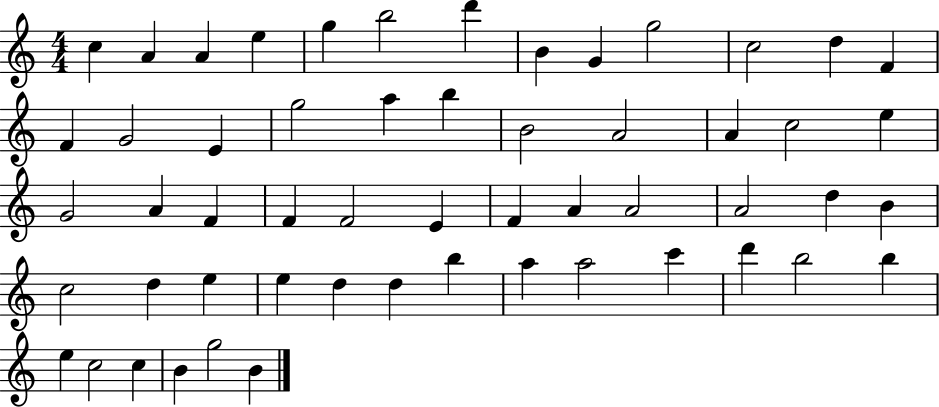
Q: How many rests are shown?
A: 0